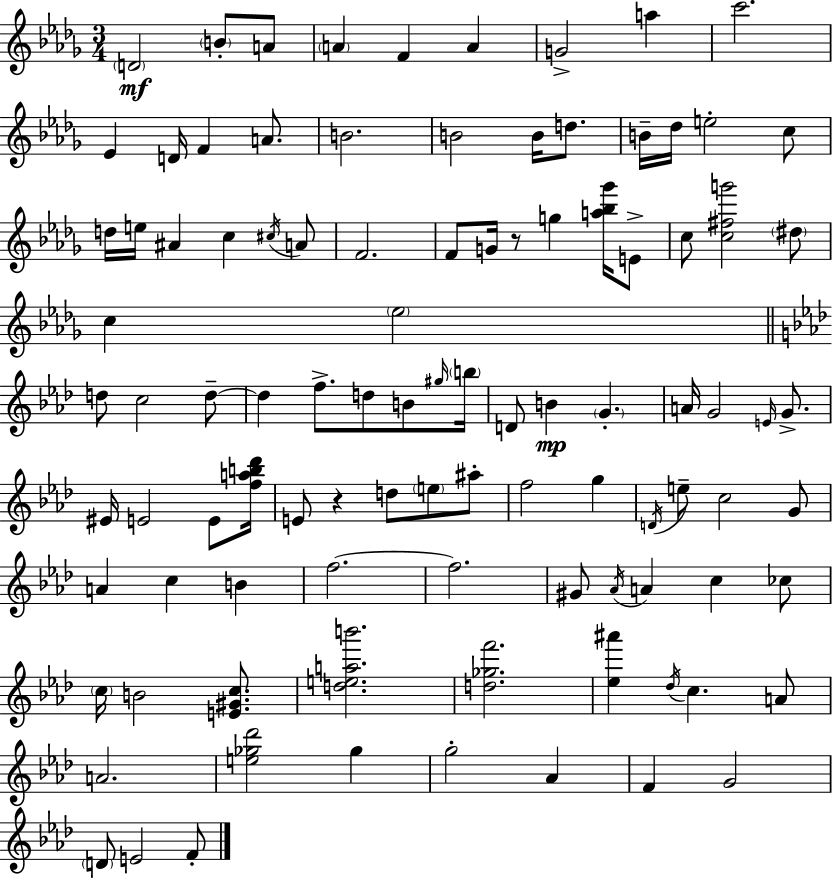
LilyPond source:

{
  \clef treble
  \numericTimeSignature
  \time 3/4
  \key bes \minor
  \parenthesize d'2\mf \parenthesize b'8-. a'8 | \parenthesize a'4 f'4 a'4 | g'2-> a''4 | c'''2. | \break ees'4 d'16 f'4 a'8. | b'2. | b'2 b'16 d''8. | b'16-- des''16 e''2-. c''8 | \break d''16 e''16 ais'4 c''4 \acciaccatura { cis''16 } a'8 | f'2. | f'8 g'16 r8 g''4 <a'' bes'' ges'''>16 e'8-> | c''8 <c'' fis'' g'''>2 \parenthesize dis''8 | \break c''4 \parenthesize ees''2 | \bar "||" \break \key aes \major d''8 c''2 d''8--~ | d''4 f''8.-> d''8 b'8 \grace { gis''16 } \parenthesize b''16 | d'8 b'4\mp \parenthesize g'4.-. | a'16 g'2 \grace { e'16 } g'8.-> | \break eis'16 e'2 e'8 <f'' a'' b'' des'''>16 | e'8 r4 d''8 \parenthesize e''8 ais''8-. | f''2 g''4 | \acciaccatura { d'16 } e''8-- c''2 g'8 | \break a'4 c''4 b'4 | f''2.~ | f''2. | gis'8 \acciaccatura { aes'16 } a'4 c''4 ces''8 | \break \parenthesize c''16 b'2 <e' gis' c''>8. | <d'' e'' a'' b'''>2. | <d'' ges'' f'''>2. | <ees'' ais'''>4 \acciaccatura { des''16 } c''4. a'8 | \break a'2. | <e'' ges'' des'''>2 ges''4 | g''2-. aes'4 | f'4 g'2 | \break \parenthesize d'8 e'2 f'8-. | \bar "|."
}